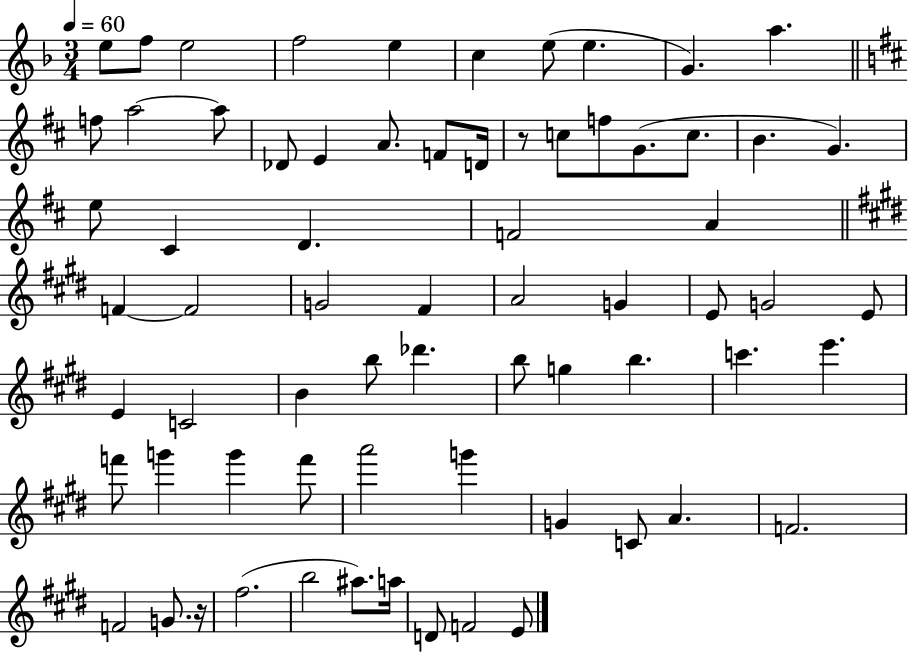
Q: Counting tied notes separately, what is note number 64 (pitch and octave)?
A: A5